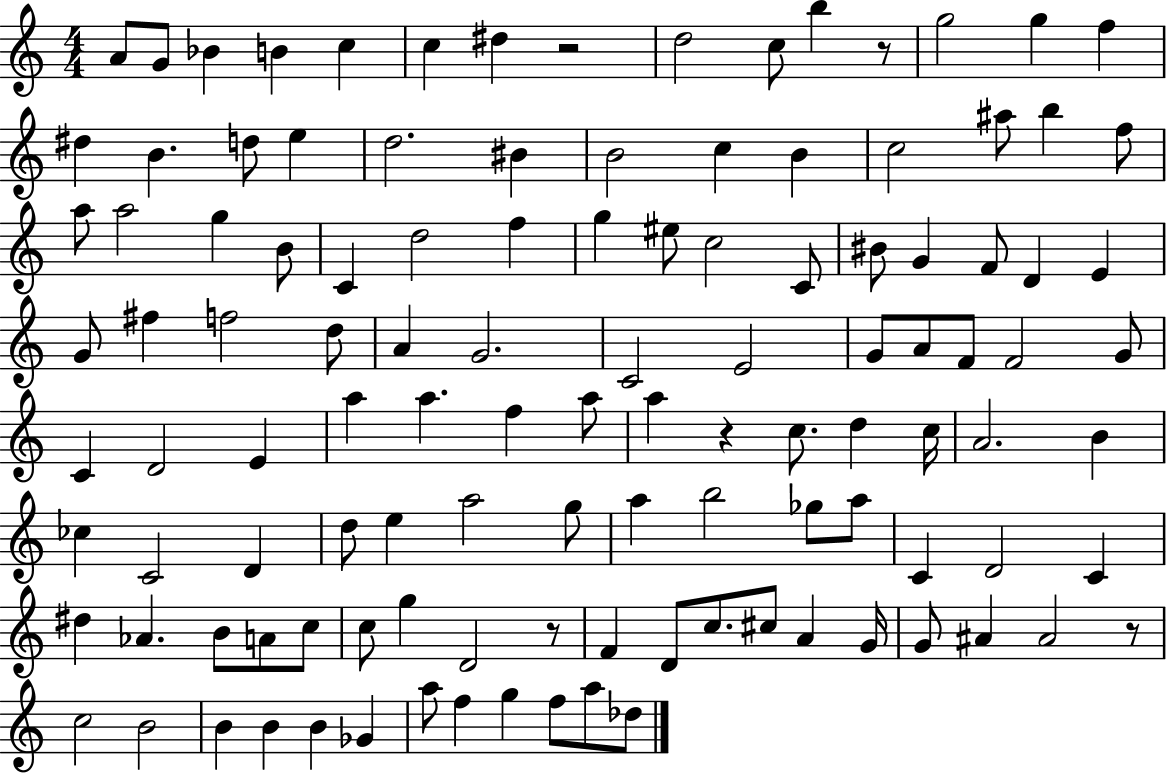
X:1
T:
M:4/4
L:1/8
K:C
A G _B2 =B2 c2 | c2 ^d2 z4 | d4 c b2 z | g4 g2 f2 |
^d2 B3 =d e2 | d6 ^B2 | B4 c2 B2 | c4 ^a b2 f |
a a4 g2 B | C2 d4 f2 | g2 ^e c4 C | ^B G2 F D2 E2 |
G ^f2 =f4 d | A2 G6 | C4 E4 | G A F F4 G |
C2 D4 E2 | a2 a3 f2 a | a2 z2 c3/2 d2 c/2 | A6 B2 |
_c2 =C4 D2 | d e2 a4 g | a2 b4 _g a | C2 D4 C2 |
^d2 _A3 B =A c | c g2 D4 z | F2 D c3/2 ^c A2 G/2 | G ^A2 ^A4 z |
c4 B4 | B2 B2 B2 _G2 | a f2 g2 f a _d |]